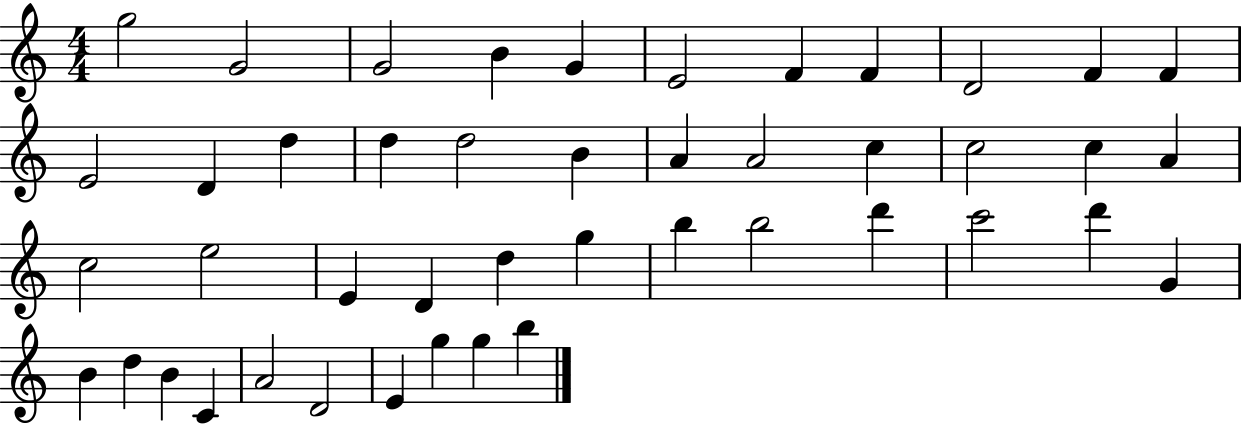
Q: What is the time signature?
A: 4/4